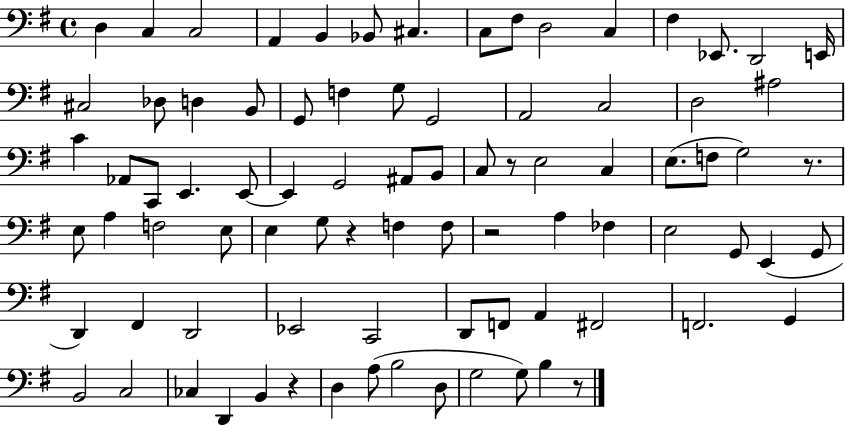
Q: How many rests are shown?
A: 6